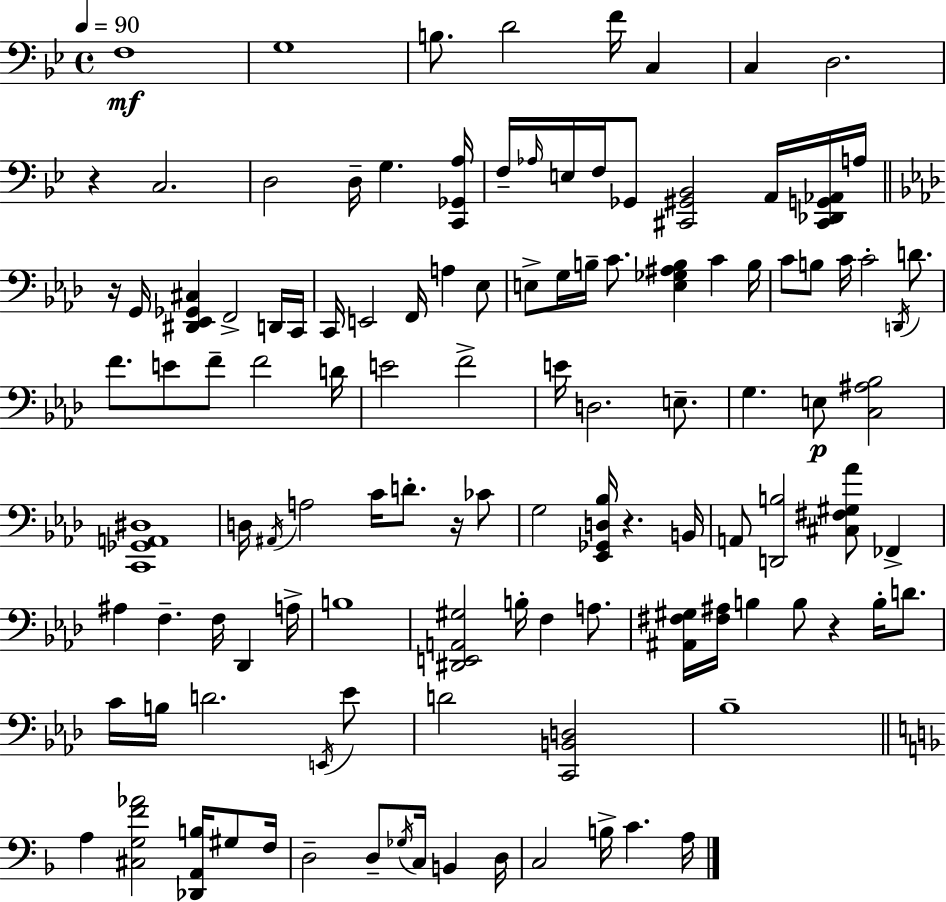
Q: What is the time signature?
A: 4/4